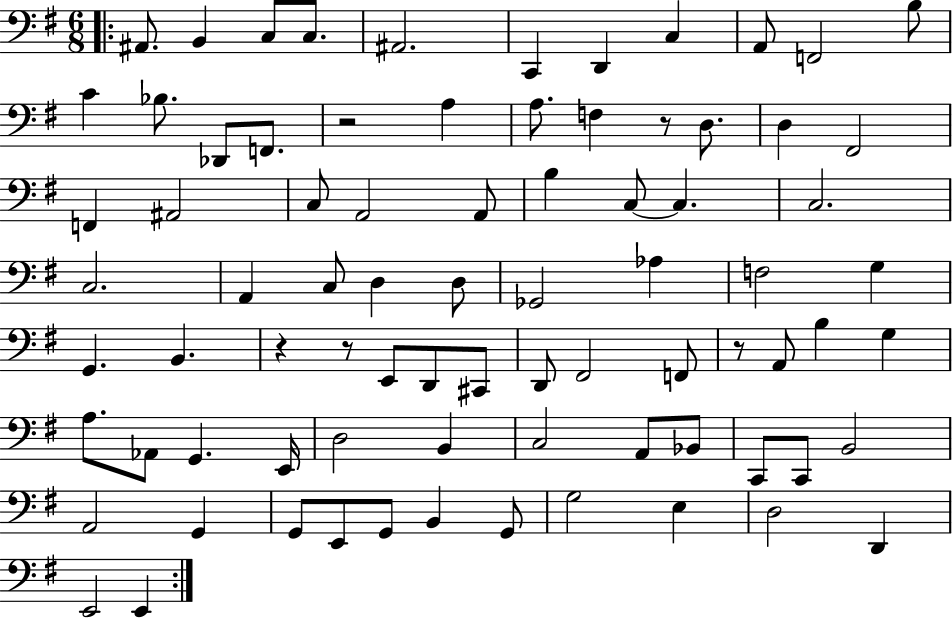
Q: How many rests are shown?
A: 5